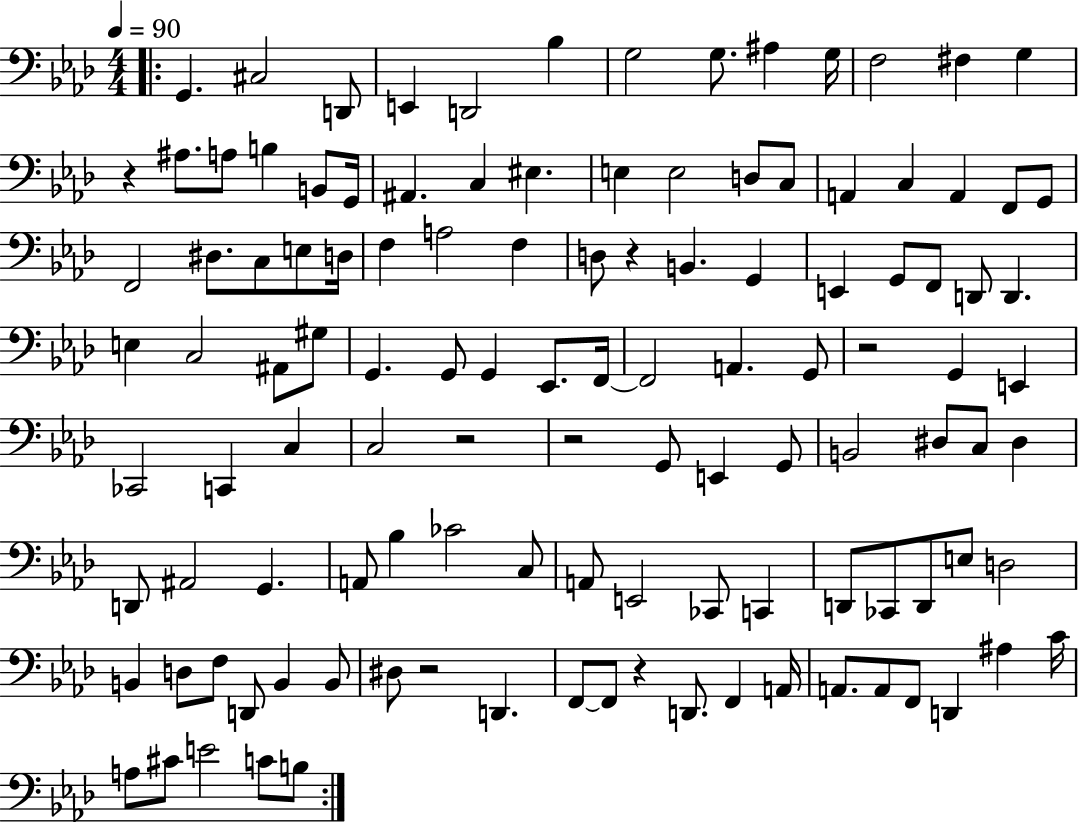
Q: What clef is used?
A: bass